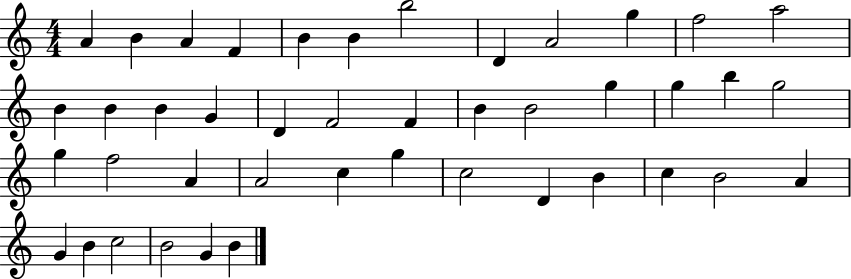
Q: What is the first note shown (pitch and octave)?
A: A4